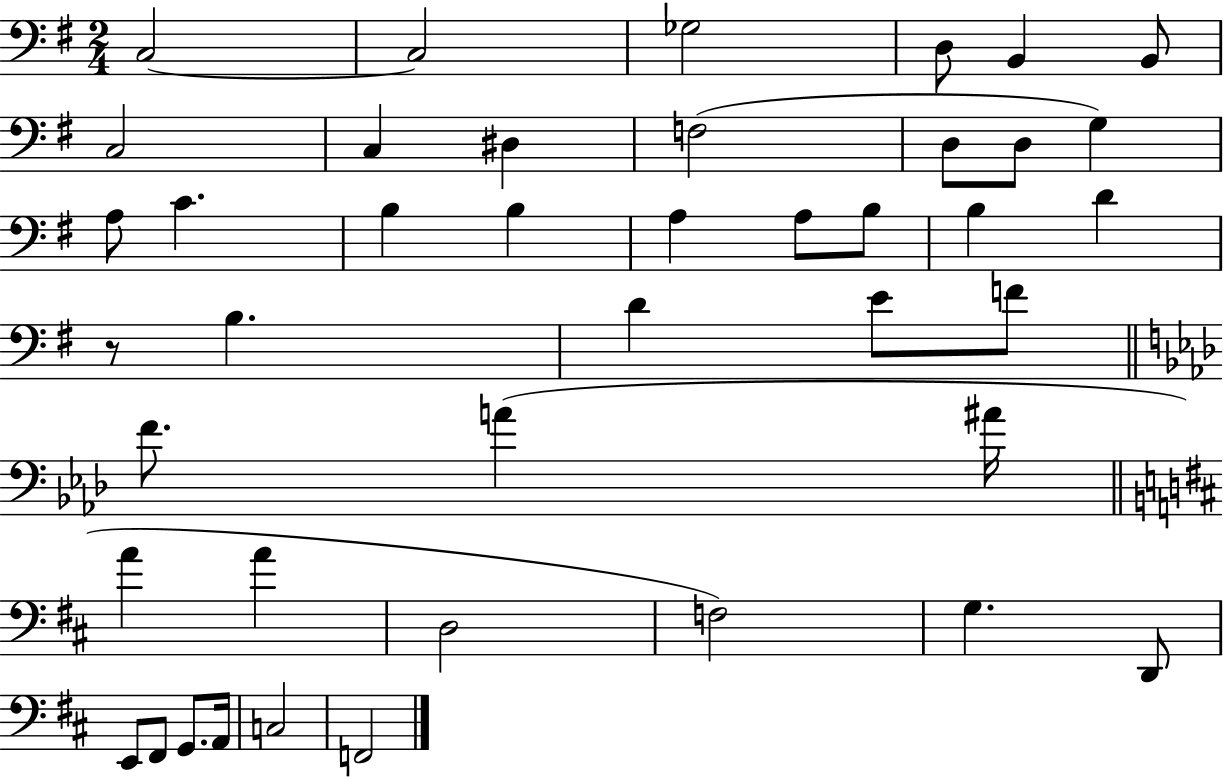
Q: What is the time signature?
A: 2/4